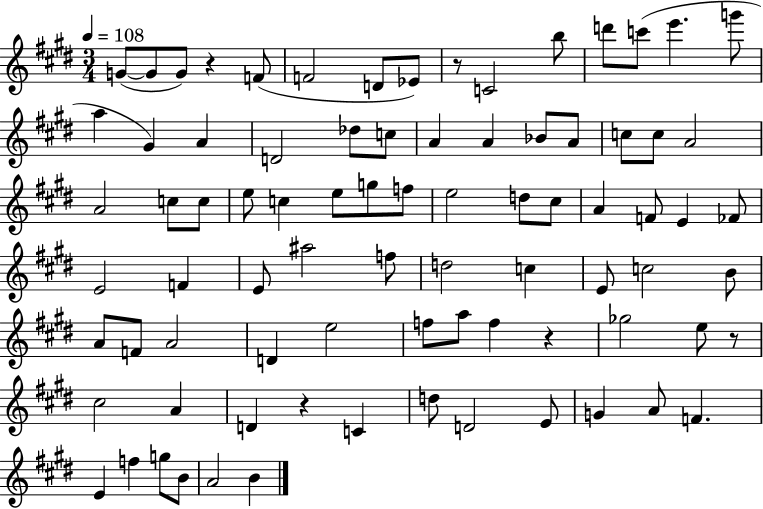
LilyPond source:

{
  \clef treble
  \numericTimeSignature
  \time 3/4
  \key e \major
  \tempo 4 = 108
  g'8~( g'8 g'8) r4 f'8( | f'2 d'8 ees'8) | r8 c'2 b''8 | d'''8 c'''8( e'''4. g'''8 | \break a''4 gis'4) a'4 | d'2 des''8 c''8 | a'4 a'4 bes'8 a'8 | c''8 c''8 a'2 | \break a'2 c''8 c''8 | e''8 c''4 e''8 g''8 f''8 | e''2 d''8 cis''8 | a'4 f'8 e'4 fes'8 | \break e'2 f'4 | e'8 ais''2 f''8 | d''2 c''4 | e'8 c''2 b'8 | \break a'8 f'8 a'2 | d'4 e''2 | f''8 a''8 f''4 r4 | ges''2 e''8 r8 | \break cis''2 a'4 | d'4 r4 c'4 | d''8 d'2 e'8 | g'4 a'8 f'4. | \break e'4 f''4 g''8 b'8 | a'2 b'4 | \bar "|."
}